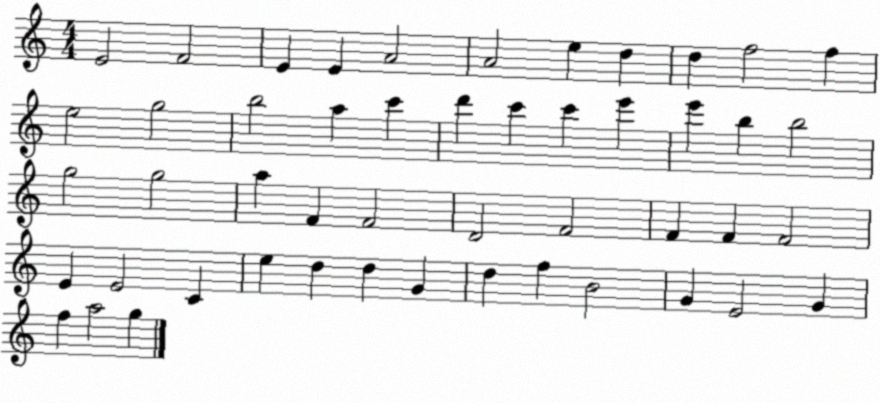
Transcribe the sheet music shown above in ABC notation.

X:1
T:
M:4/4
L:1/8
K:C
E4 F4 | E2 E2 A4 | A4 e2 d2 | d2 f4 f2 |
e4 g4 | b4 a2 c'2 | d'2 c'2 c'2 e'2 | e'2 b2 b4 |
g4 g4 | a2 F2 F4 | D4 F4 | F2 F2 F4 |
E2 E4 C2 | e2 d2 d2 G2 | d2 f2 B4 | G2 E4 G2 |
f2 a4 g2 |]